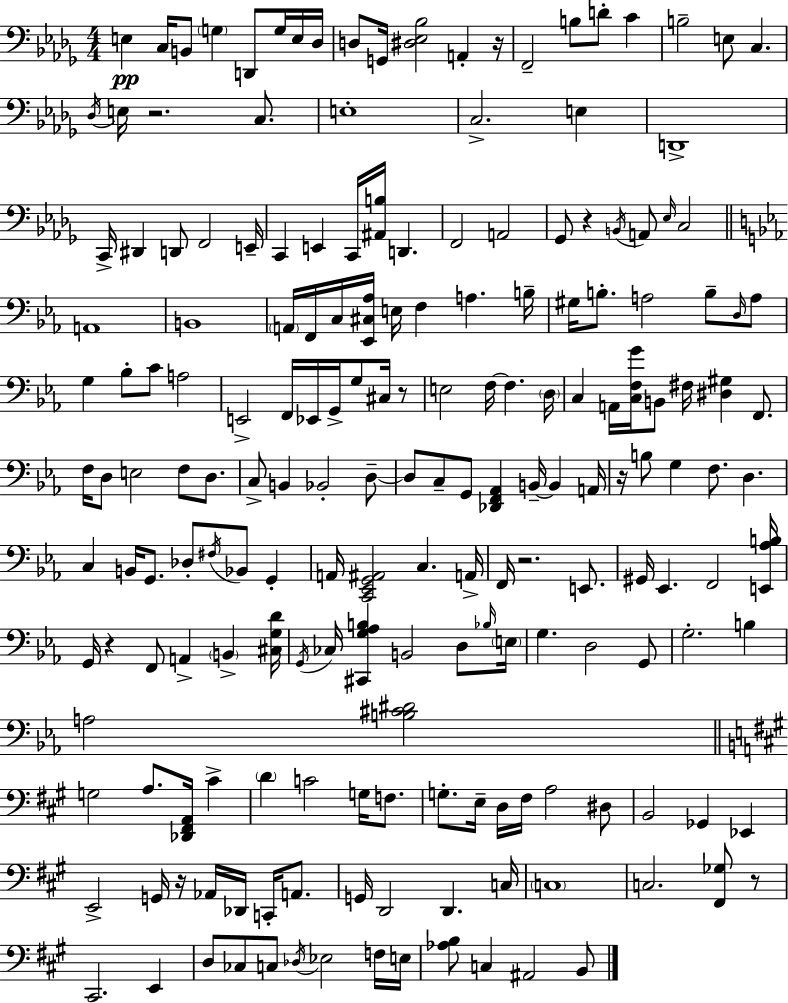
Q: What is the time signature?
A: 4/4